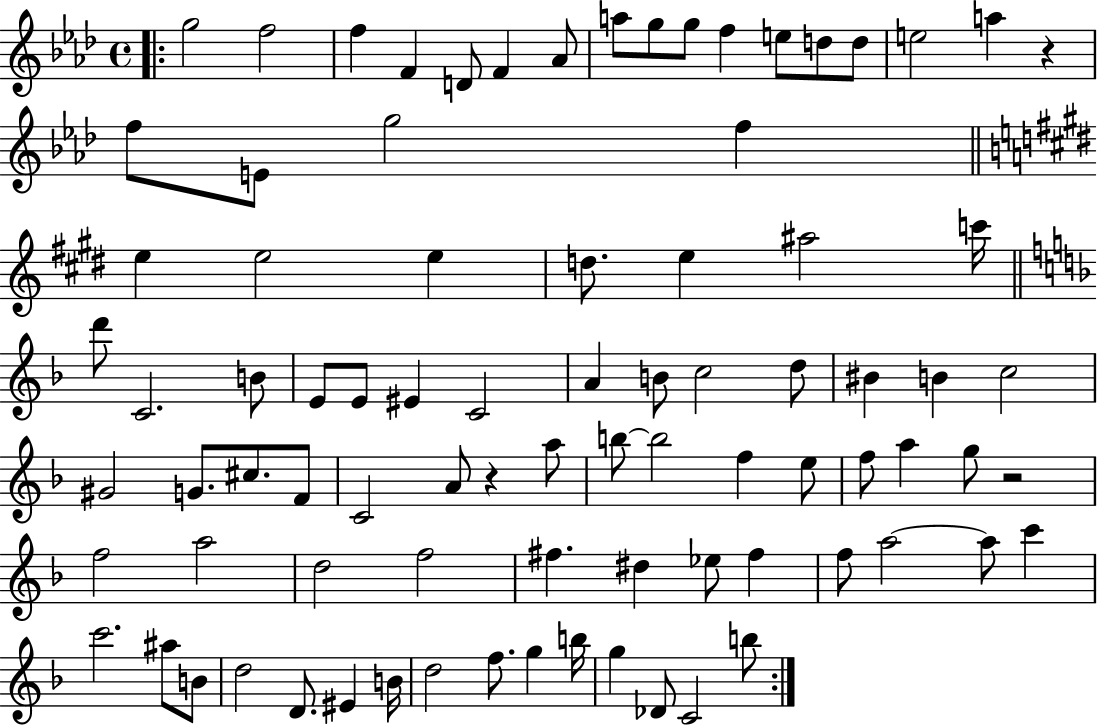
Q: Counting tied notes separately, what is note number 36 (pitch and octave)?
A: B4